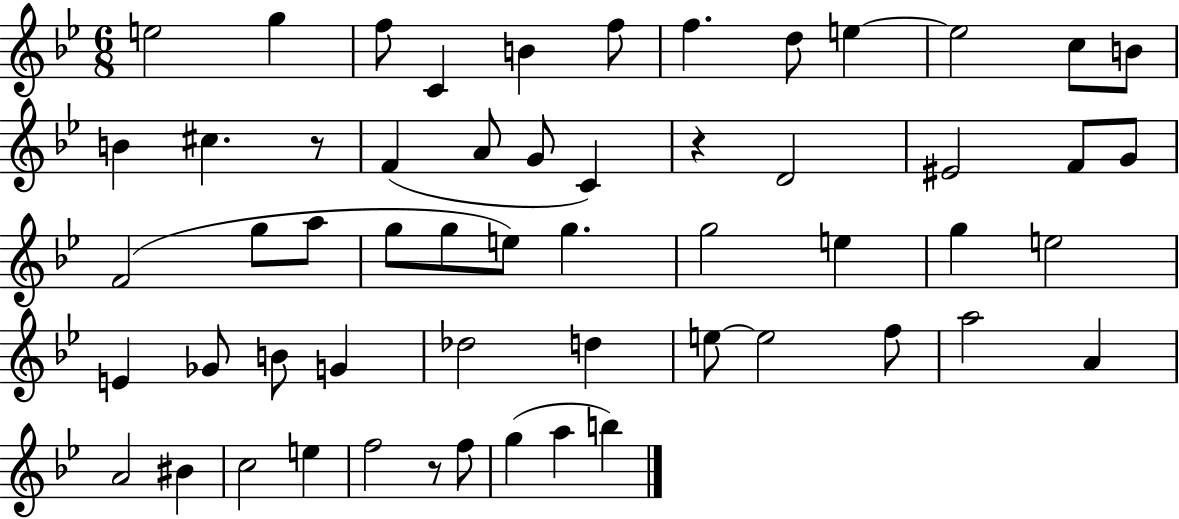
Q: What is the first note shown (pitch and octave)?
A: E5